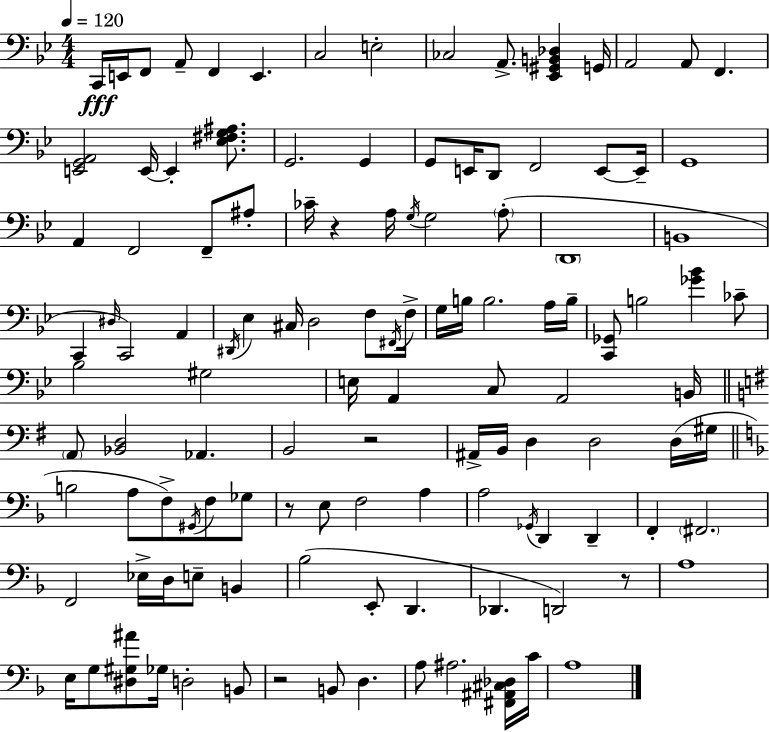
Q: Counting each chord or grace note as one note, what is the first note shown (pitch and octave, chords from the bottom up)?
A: C2